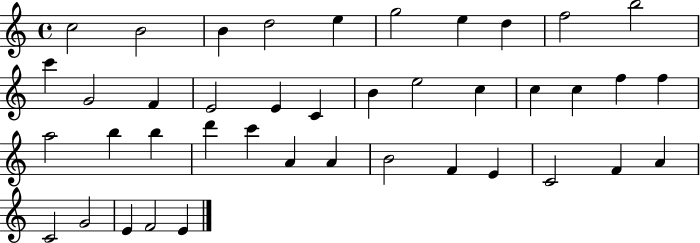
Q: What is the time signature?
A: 4/4